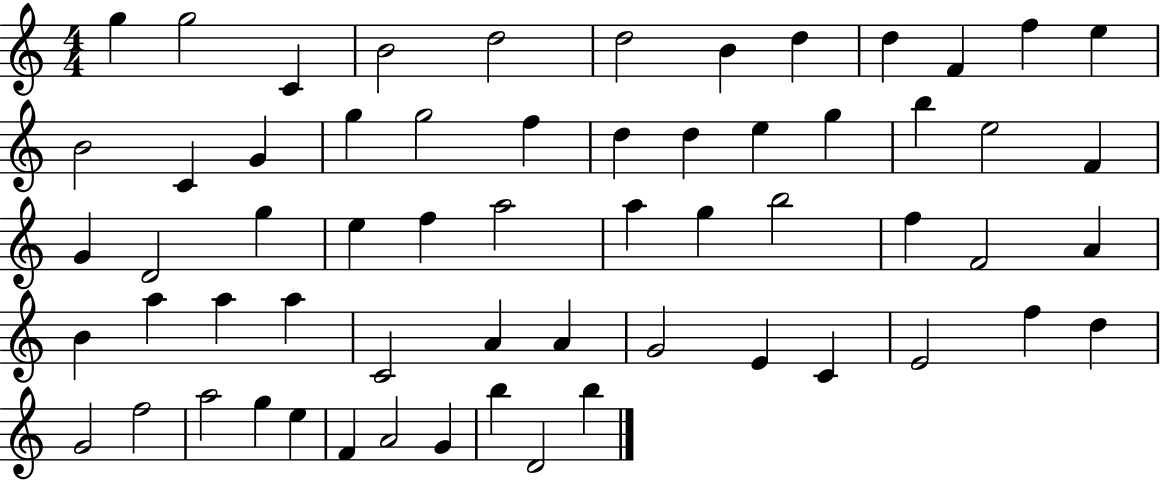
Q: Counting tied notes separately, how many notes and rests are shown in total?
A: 61